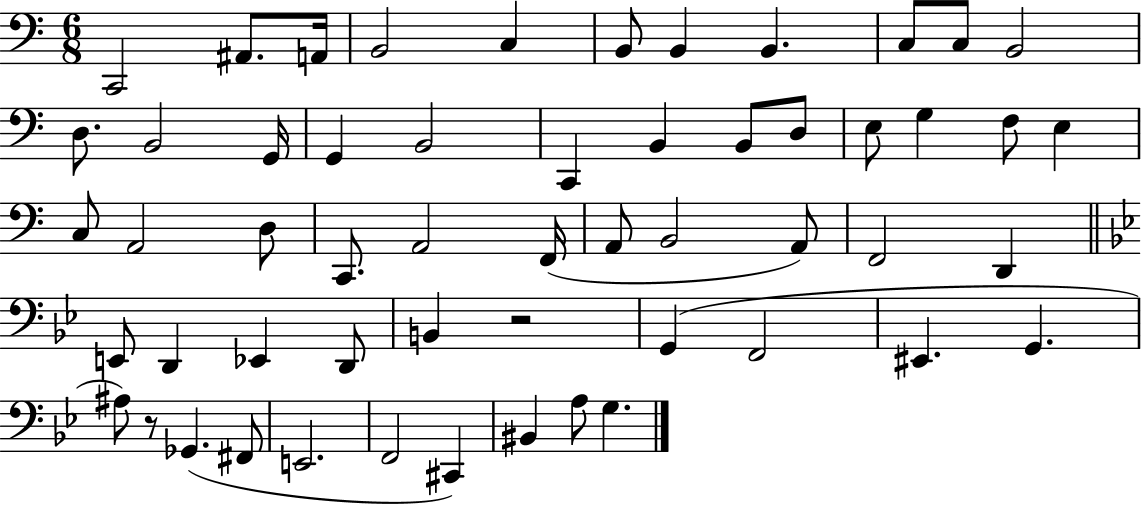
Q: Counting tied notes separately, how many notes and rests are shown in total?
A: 55